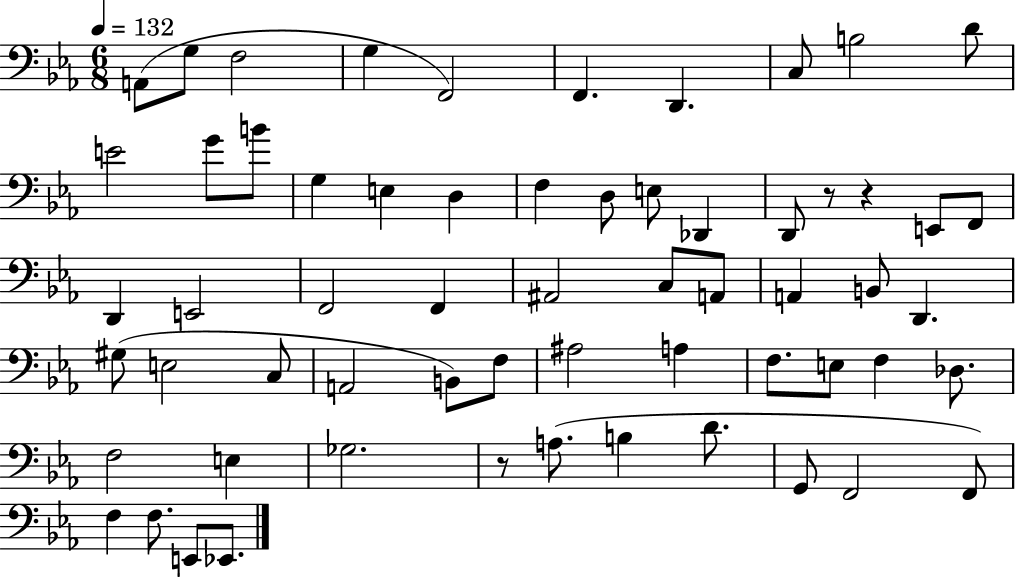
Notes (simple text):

A2/e G3/e F3/h G3/q F2/h F2/q. D2/q. C3/e B3/h D4/e E4/h G4/e B4/e G3/q E3/q D3/q F3/q D3/e E3/e Db2/q D2/e R/e R/q E2/e F2/e D2/q E2/h F2/h F2/q A#2/h C3/e A2/e A2/q B2/e D2/q. G#3/e E3/h C3/e A2/h B2/e F3/e A#3/h A3/q F3/e. E3/e F3/q Db3/e. F3/h E3/q Gb3/h. R/e A3/e. B3/q D4/e. G2/e F2/h F2/e F3/q F3/e. E2/e Eb2/e.